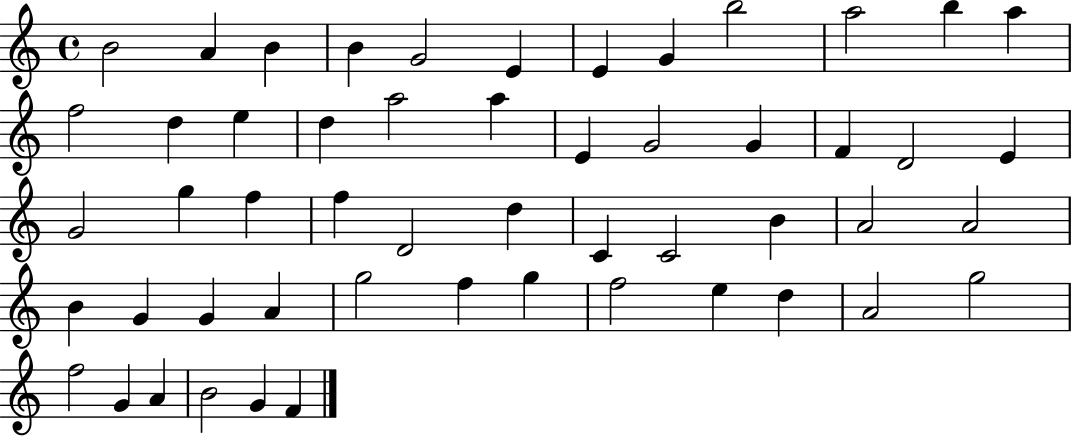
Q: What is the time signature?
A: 4/4